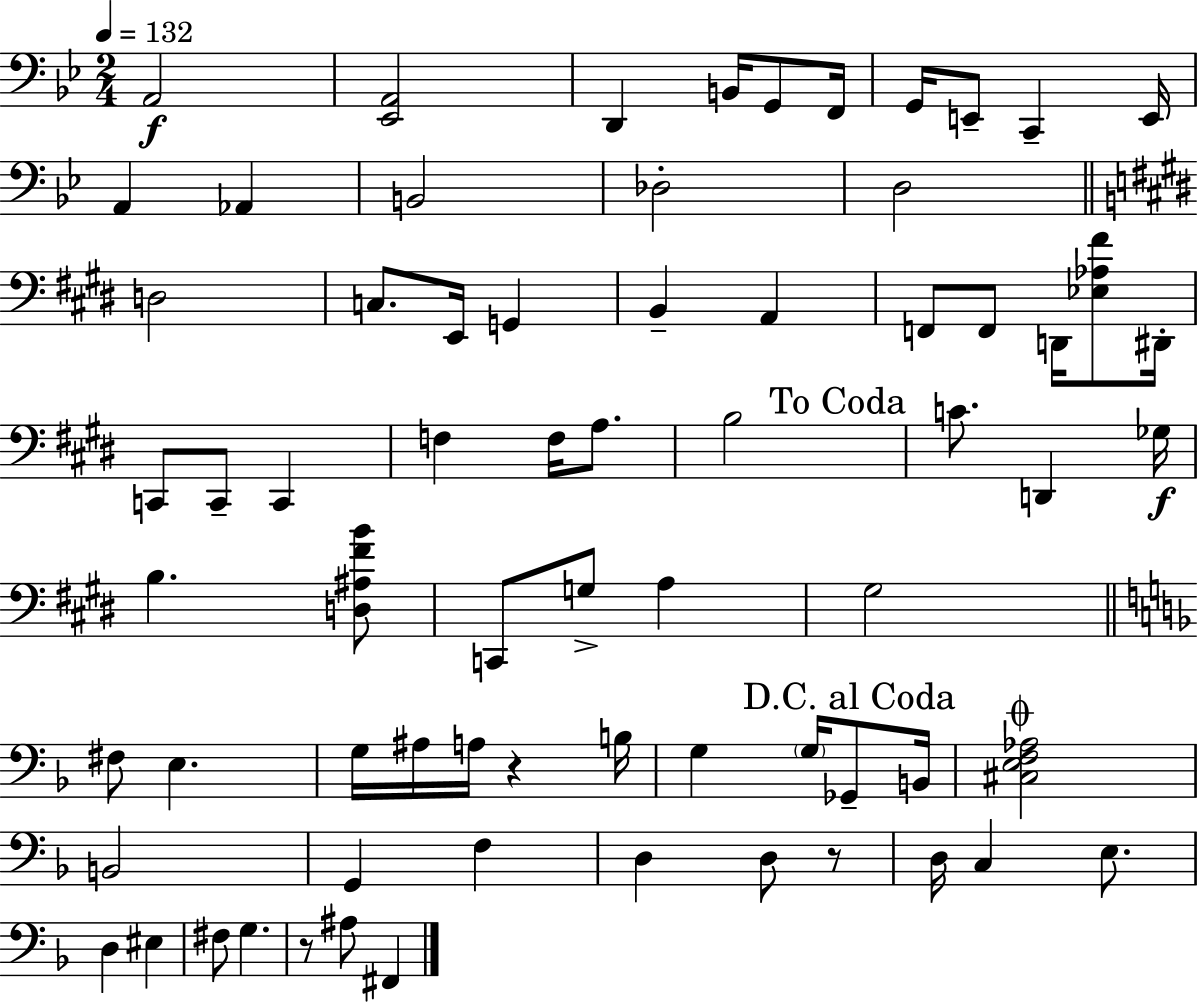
X:1
T:
M:2/4
L:1/8
Q:1/4=132
K:Bb clef=bass
!f!A,,4 | [E,,A,,]4 | D,,2 =B,,/2 G,, F,,/2 | G,,/2 !tenuto!=E,, !tenuto!C,,2 =E,,/2 |
A,,2 _A,,2 | =B,,4 | ._D,4 | D,4 ||
K:E clef=bass
=D,4 | =C,3/2 E,,/2 =G,,2 | !tenuto!B,,2 A,,2 | =F,, =F,, =D,,/2 [_E,_A,^F] .^D,,/2 |
=C,, !tenuto!=C,, =C,,2 | =F,2 =F,/2 A,3/2 | B,4 "^To Coda"| =C3/2 =D,,2 !f!_G,/2 |
B,3 [=D,^A,FB] | =C,, !accent!=G, A,2 | G,4 ||
K:F clef=bass
^F, E,3 | G,/2 ^A,/2 =A,/2 z2 =B,/2 | G,2 G,/2 !tenuto!_G,, =B,,/2 "^D.C. al Coda"| !coda![^C,E,F,_A,]4 |
=B,,4 | G,,2 F,2 | D,2 D, z | D,/2 C,2 E,3/2 |
D,2 ^E,2 | ^F, G,3 | z ^A, ^F,,2 |]